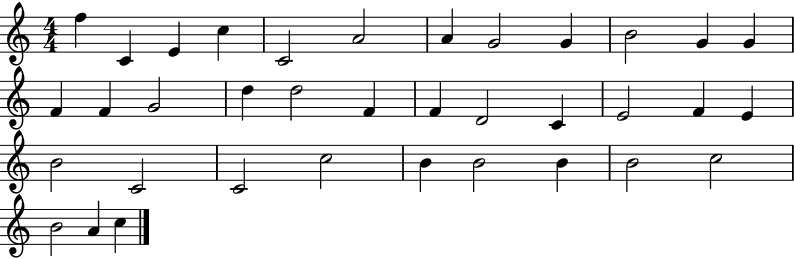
{
  \clef treble
  \numericTimeSignature
  \time 4/4
  \key c \major
  f''4 c'4 e'4 c''4 | c'2 a'2 | a'4 g'2 g'4 | b'2 g'4 g'4 | \break f'4 f'4 g'2 | d''4 d''2 f'4 | f'4 d'2 c'4 | e'2 f'4 e'4 | \break b'2 c'2 | c'2 c''2 | b'4 b'2 b'4 | b'2 c''2 | \break b'2 a'4 c''4 | \bar "|."
}